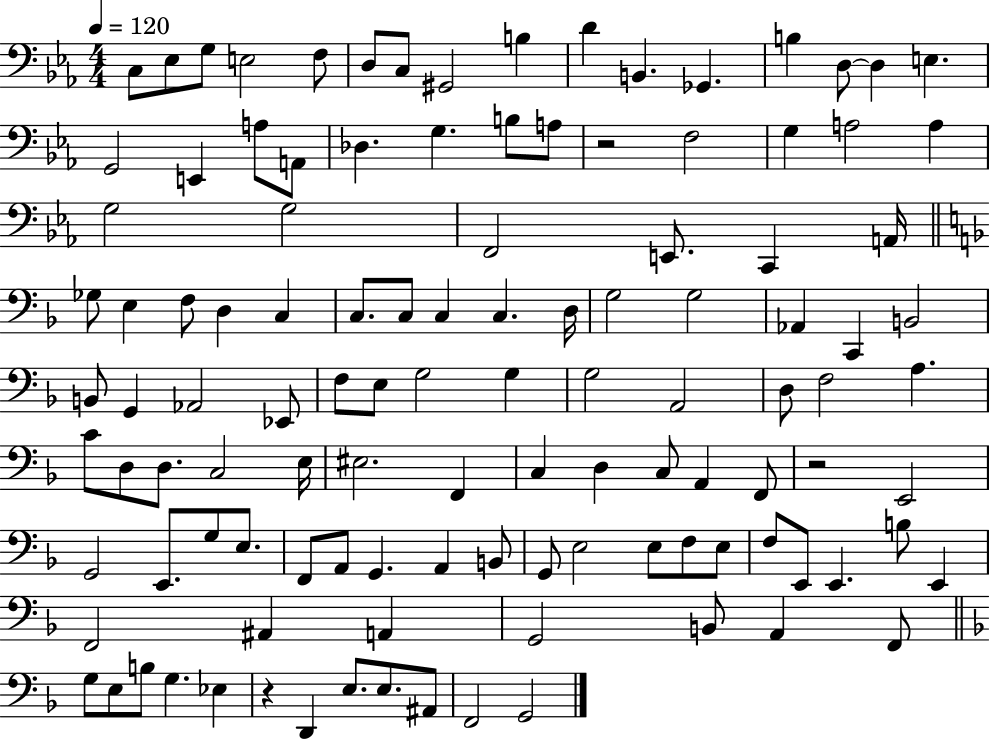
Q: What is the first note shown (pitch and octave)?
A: C3